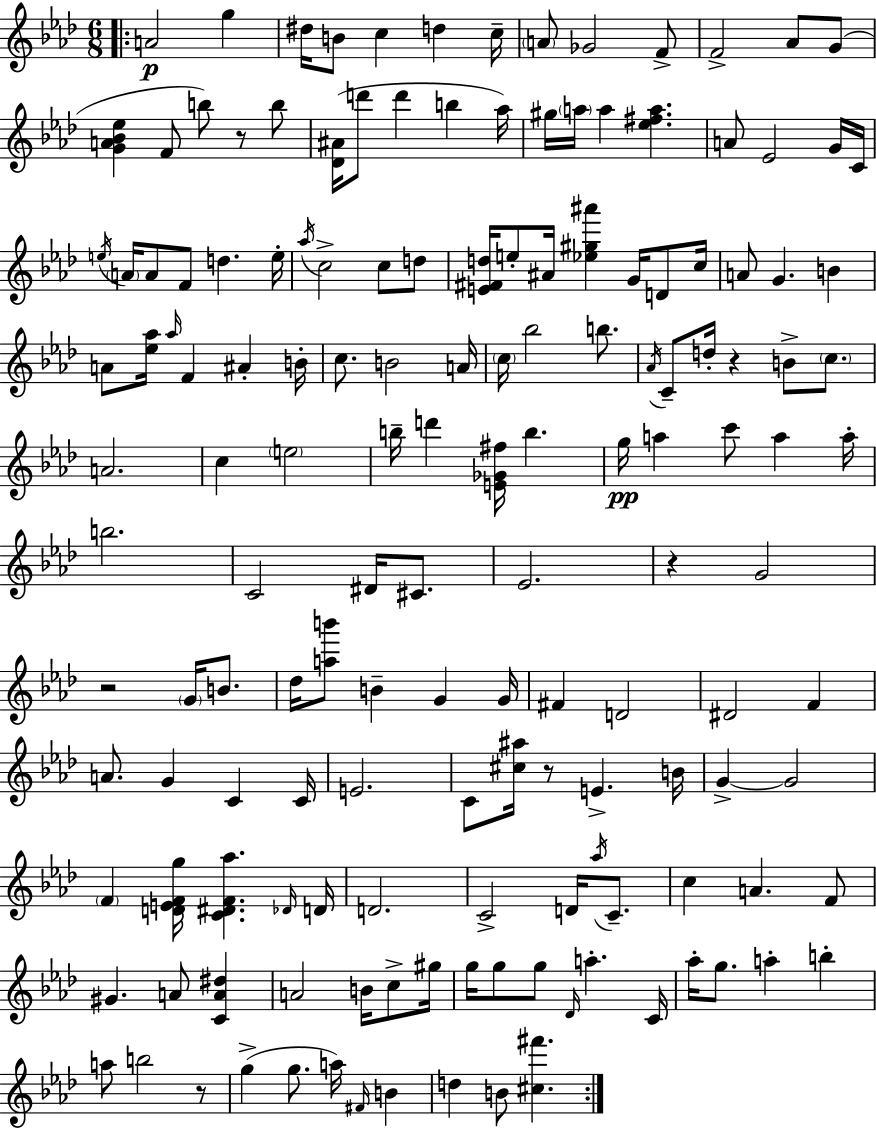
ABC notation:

X:1
T:
M:6/8
L:1/8
K:Ab
|: !p!=A4 g2 | ^d/2 =B c2 =d2 !tenuto!c/2 | =A _G4 !accent!F | !accent!F4 A (G |
[G=ABe]2 F =b) z =b | ([D^A]/2 =d' =d'2 =b2 _a/2) | ^g/2 =a/2 =a2 [e^f=a]3 | =A E4 G/2 C/2 |
{/=e/2} =A/2 =A F =d3 .=e/2 | {/a/2} !accent!c4 c =d | [=E^F=d]/2 .=e ^A/2 [_e^g^a']2 =G/2 =D c/2 | =A G3 =B2 |
=A [e_a]/2 {_a/2} F2 .^A2 .=B/2 | c3/2 =B4 =A/2 | c/2 b4 =b3/2 | {/A/2} !tenuto!C .=d/2 z2 !accent!=B c3/2 |
=A6 | c2 =e4 | !tenuto!=b/2 =d'2 [=E_G^f]/2 =b3 | !pp!g/2 =a2 c' =a2 .=a/2 |
=b6 | C4 ^D/2 ^C3/2 | E6 | z2 G4 |
z4 G/2 =B3/2 | d/2 [=a=b'] !tenuto!=B2 G2 G/2 | ^F2 =D4 | ^D4 F2 |
=A3/2 G2 C2 C/2 | =E6 | C [^c^a]/2 z !accent!=E3 =B/2 | !accent!G2- G4 |
F2 [=D=EFg]/2 [C^DFa]3 {_D/2} =D/2 | =D6 | !accent!C4 =D/2 {/a/2} !tenuto!C3/2 | c2 =A3 F |
^G3 =A [C=A^d]2 | =A4 =B/2 !accent!c ^g/2 | g/2 g g {D/2} .=a3 C/2 | .a/2 g3/2 .=a2 .=b2 |
=a =b4 z | (!accent!g2 g3/2 =a/2) {^F/2} =B2 | =d2 =B [^c^f']3 :|